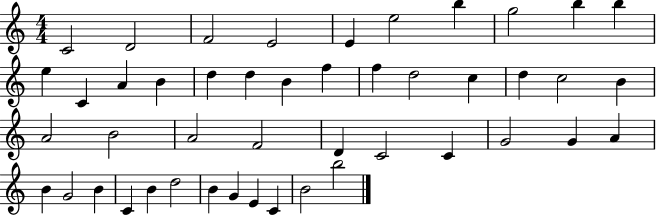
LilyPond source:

{
  \clef treble
  \numericTimeSignature
  \time 4/4
  \key c \major
  c'2 d'2 | f'2 e'2 | e'4 e''2 b''4 | g''2 b''4 b''4 | \break e''4 c'4 a'4 b'4 | d''4 d''4 b'4 f''4 | f''4 d''2 c''4 | d''4 c''2 b'4 | \break a'2 b'2 | a'2 f'2 | d'4 c'2 c'4 | g'2 g'4 a'4 | \break b'4 g'2 b'4 | c'4 b'4 d''2 | b'4 g'4 e'4 c'4 | b'2 b''2 | \break \bar "|."
}